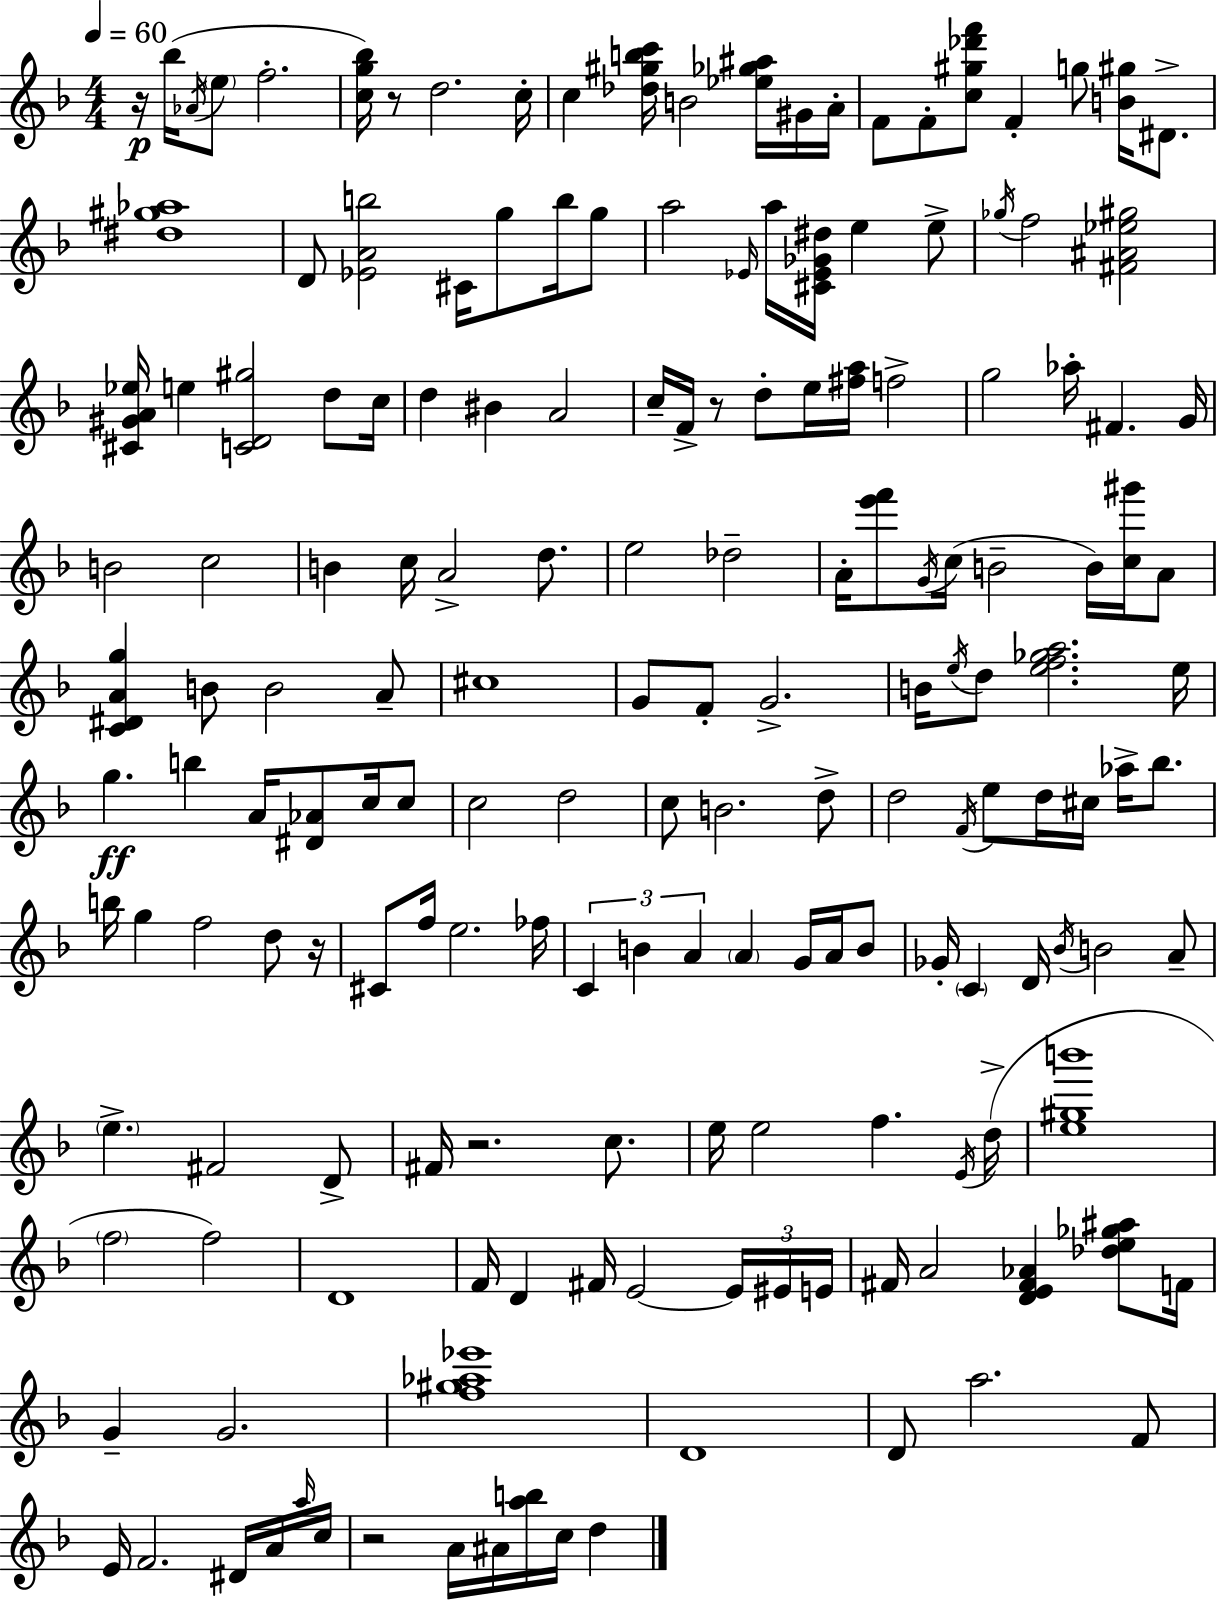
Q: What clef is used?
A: treble